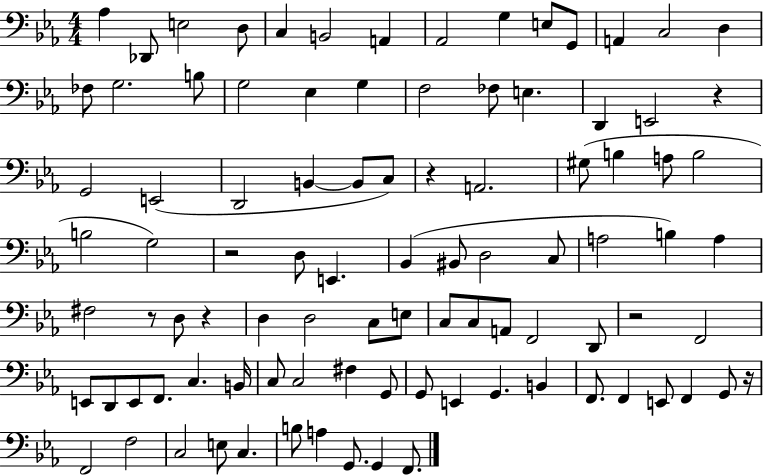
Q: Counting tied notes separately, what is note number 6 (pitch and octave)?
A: B2